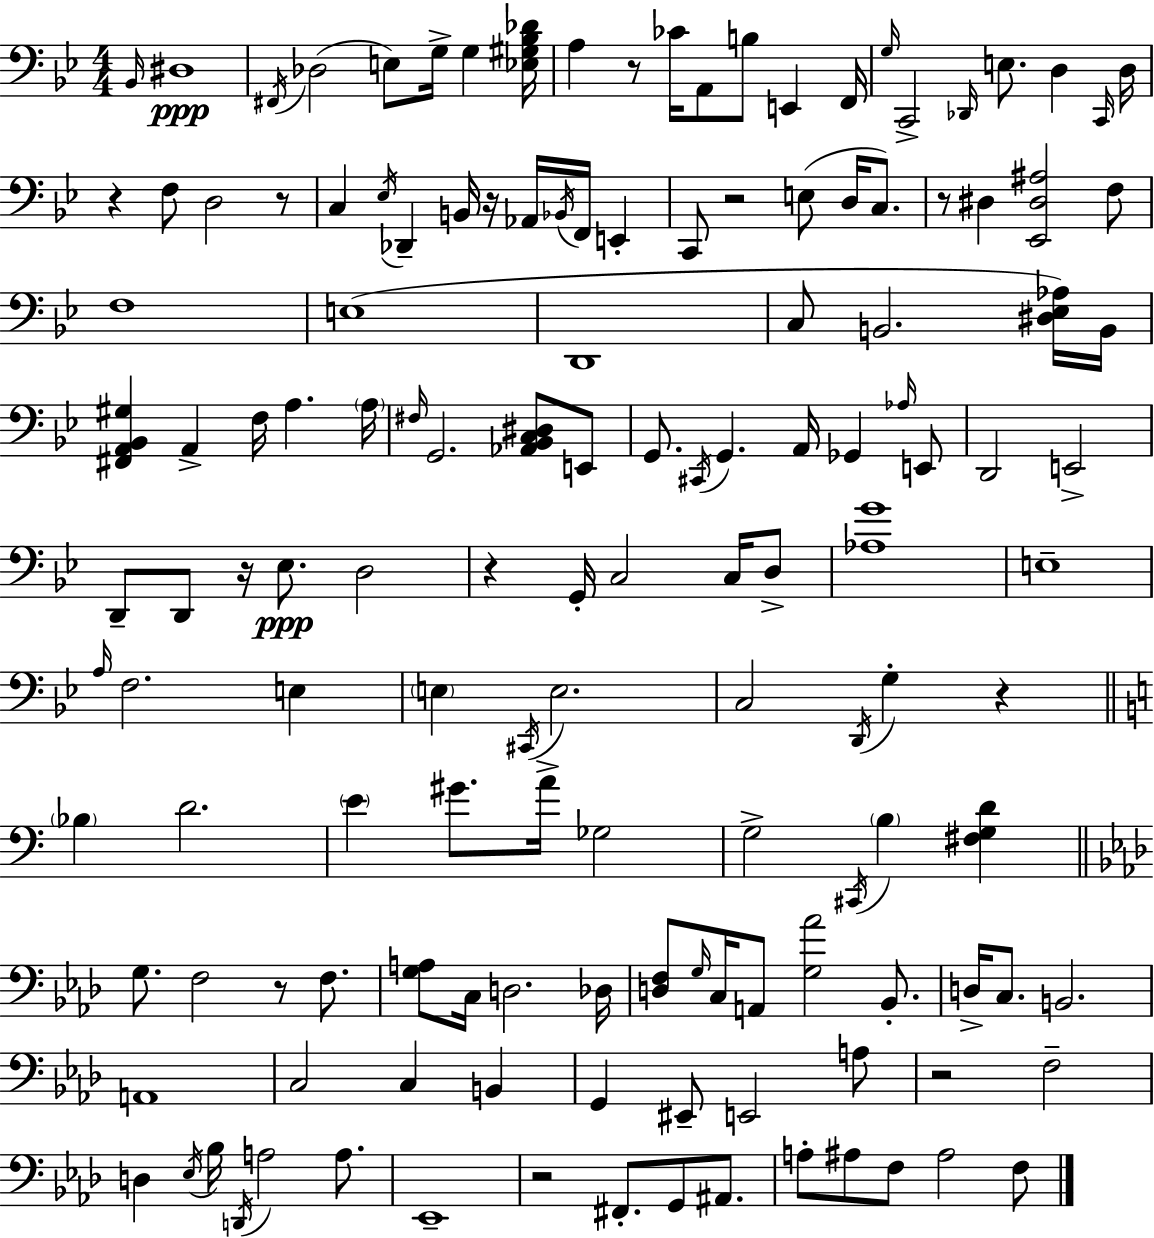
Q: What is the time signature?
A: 4/4